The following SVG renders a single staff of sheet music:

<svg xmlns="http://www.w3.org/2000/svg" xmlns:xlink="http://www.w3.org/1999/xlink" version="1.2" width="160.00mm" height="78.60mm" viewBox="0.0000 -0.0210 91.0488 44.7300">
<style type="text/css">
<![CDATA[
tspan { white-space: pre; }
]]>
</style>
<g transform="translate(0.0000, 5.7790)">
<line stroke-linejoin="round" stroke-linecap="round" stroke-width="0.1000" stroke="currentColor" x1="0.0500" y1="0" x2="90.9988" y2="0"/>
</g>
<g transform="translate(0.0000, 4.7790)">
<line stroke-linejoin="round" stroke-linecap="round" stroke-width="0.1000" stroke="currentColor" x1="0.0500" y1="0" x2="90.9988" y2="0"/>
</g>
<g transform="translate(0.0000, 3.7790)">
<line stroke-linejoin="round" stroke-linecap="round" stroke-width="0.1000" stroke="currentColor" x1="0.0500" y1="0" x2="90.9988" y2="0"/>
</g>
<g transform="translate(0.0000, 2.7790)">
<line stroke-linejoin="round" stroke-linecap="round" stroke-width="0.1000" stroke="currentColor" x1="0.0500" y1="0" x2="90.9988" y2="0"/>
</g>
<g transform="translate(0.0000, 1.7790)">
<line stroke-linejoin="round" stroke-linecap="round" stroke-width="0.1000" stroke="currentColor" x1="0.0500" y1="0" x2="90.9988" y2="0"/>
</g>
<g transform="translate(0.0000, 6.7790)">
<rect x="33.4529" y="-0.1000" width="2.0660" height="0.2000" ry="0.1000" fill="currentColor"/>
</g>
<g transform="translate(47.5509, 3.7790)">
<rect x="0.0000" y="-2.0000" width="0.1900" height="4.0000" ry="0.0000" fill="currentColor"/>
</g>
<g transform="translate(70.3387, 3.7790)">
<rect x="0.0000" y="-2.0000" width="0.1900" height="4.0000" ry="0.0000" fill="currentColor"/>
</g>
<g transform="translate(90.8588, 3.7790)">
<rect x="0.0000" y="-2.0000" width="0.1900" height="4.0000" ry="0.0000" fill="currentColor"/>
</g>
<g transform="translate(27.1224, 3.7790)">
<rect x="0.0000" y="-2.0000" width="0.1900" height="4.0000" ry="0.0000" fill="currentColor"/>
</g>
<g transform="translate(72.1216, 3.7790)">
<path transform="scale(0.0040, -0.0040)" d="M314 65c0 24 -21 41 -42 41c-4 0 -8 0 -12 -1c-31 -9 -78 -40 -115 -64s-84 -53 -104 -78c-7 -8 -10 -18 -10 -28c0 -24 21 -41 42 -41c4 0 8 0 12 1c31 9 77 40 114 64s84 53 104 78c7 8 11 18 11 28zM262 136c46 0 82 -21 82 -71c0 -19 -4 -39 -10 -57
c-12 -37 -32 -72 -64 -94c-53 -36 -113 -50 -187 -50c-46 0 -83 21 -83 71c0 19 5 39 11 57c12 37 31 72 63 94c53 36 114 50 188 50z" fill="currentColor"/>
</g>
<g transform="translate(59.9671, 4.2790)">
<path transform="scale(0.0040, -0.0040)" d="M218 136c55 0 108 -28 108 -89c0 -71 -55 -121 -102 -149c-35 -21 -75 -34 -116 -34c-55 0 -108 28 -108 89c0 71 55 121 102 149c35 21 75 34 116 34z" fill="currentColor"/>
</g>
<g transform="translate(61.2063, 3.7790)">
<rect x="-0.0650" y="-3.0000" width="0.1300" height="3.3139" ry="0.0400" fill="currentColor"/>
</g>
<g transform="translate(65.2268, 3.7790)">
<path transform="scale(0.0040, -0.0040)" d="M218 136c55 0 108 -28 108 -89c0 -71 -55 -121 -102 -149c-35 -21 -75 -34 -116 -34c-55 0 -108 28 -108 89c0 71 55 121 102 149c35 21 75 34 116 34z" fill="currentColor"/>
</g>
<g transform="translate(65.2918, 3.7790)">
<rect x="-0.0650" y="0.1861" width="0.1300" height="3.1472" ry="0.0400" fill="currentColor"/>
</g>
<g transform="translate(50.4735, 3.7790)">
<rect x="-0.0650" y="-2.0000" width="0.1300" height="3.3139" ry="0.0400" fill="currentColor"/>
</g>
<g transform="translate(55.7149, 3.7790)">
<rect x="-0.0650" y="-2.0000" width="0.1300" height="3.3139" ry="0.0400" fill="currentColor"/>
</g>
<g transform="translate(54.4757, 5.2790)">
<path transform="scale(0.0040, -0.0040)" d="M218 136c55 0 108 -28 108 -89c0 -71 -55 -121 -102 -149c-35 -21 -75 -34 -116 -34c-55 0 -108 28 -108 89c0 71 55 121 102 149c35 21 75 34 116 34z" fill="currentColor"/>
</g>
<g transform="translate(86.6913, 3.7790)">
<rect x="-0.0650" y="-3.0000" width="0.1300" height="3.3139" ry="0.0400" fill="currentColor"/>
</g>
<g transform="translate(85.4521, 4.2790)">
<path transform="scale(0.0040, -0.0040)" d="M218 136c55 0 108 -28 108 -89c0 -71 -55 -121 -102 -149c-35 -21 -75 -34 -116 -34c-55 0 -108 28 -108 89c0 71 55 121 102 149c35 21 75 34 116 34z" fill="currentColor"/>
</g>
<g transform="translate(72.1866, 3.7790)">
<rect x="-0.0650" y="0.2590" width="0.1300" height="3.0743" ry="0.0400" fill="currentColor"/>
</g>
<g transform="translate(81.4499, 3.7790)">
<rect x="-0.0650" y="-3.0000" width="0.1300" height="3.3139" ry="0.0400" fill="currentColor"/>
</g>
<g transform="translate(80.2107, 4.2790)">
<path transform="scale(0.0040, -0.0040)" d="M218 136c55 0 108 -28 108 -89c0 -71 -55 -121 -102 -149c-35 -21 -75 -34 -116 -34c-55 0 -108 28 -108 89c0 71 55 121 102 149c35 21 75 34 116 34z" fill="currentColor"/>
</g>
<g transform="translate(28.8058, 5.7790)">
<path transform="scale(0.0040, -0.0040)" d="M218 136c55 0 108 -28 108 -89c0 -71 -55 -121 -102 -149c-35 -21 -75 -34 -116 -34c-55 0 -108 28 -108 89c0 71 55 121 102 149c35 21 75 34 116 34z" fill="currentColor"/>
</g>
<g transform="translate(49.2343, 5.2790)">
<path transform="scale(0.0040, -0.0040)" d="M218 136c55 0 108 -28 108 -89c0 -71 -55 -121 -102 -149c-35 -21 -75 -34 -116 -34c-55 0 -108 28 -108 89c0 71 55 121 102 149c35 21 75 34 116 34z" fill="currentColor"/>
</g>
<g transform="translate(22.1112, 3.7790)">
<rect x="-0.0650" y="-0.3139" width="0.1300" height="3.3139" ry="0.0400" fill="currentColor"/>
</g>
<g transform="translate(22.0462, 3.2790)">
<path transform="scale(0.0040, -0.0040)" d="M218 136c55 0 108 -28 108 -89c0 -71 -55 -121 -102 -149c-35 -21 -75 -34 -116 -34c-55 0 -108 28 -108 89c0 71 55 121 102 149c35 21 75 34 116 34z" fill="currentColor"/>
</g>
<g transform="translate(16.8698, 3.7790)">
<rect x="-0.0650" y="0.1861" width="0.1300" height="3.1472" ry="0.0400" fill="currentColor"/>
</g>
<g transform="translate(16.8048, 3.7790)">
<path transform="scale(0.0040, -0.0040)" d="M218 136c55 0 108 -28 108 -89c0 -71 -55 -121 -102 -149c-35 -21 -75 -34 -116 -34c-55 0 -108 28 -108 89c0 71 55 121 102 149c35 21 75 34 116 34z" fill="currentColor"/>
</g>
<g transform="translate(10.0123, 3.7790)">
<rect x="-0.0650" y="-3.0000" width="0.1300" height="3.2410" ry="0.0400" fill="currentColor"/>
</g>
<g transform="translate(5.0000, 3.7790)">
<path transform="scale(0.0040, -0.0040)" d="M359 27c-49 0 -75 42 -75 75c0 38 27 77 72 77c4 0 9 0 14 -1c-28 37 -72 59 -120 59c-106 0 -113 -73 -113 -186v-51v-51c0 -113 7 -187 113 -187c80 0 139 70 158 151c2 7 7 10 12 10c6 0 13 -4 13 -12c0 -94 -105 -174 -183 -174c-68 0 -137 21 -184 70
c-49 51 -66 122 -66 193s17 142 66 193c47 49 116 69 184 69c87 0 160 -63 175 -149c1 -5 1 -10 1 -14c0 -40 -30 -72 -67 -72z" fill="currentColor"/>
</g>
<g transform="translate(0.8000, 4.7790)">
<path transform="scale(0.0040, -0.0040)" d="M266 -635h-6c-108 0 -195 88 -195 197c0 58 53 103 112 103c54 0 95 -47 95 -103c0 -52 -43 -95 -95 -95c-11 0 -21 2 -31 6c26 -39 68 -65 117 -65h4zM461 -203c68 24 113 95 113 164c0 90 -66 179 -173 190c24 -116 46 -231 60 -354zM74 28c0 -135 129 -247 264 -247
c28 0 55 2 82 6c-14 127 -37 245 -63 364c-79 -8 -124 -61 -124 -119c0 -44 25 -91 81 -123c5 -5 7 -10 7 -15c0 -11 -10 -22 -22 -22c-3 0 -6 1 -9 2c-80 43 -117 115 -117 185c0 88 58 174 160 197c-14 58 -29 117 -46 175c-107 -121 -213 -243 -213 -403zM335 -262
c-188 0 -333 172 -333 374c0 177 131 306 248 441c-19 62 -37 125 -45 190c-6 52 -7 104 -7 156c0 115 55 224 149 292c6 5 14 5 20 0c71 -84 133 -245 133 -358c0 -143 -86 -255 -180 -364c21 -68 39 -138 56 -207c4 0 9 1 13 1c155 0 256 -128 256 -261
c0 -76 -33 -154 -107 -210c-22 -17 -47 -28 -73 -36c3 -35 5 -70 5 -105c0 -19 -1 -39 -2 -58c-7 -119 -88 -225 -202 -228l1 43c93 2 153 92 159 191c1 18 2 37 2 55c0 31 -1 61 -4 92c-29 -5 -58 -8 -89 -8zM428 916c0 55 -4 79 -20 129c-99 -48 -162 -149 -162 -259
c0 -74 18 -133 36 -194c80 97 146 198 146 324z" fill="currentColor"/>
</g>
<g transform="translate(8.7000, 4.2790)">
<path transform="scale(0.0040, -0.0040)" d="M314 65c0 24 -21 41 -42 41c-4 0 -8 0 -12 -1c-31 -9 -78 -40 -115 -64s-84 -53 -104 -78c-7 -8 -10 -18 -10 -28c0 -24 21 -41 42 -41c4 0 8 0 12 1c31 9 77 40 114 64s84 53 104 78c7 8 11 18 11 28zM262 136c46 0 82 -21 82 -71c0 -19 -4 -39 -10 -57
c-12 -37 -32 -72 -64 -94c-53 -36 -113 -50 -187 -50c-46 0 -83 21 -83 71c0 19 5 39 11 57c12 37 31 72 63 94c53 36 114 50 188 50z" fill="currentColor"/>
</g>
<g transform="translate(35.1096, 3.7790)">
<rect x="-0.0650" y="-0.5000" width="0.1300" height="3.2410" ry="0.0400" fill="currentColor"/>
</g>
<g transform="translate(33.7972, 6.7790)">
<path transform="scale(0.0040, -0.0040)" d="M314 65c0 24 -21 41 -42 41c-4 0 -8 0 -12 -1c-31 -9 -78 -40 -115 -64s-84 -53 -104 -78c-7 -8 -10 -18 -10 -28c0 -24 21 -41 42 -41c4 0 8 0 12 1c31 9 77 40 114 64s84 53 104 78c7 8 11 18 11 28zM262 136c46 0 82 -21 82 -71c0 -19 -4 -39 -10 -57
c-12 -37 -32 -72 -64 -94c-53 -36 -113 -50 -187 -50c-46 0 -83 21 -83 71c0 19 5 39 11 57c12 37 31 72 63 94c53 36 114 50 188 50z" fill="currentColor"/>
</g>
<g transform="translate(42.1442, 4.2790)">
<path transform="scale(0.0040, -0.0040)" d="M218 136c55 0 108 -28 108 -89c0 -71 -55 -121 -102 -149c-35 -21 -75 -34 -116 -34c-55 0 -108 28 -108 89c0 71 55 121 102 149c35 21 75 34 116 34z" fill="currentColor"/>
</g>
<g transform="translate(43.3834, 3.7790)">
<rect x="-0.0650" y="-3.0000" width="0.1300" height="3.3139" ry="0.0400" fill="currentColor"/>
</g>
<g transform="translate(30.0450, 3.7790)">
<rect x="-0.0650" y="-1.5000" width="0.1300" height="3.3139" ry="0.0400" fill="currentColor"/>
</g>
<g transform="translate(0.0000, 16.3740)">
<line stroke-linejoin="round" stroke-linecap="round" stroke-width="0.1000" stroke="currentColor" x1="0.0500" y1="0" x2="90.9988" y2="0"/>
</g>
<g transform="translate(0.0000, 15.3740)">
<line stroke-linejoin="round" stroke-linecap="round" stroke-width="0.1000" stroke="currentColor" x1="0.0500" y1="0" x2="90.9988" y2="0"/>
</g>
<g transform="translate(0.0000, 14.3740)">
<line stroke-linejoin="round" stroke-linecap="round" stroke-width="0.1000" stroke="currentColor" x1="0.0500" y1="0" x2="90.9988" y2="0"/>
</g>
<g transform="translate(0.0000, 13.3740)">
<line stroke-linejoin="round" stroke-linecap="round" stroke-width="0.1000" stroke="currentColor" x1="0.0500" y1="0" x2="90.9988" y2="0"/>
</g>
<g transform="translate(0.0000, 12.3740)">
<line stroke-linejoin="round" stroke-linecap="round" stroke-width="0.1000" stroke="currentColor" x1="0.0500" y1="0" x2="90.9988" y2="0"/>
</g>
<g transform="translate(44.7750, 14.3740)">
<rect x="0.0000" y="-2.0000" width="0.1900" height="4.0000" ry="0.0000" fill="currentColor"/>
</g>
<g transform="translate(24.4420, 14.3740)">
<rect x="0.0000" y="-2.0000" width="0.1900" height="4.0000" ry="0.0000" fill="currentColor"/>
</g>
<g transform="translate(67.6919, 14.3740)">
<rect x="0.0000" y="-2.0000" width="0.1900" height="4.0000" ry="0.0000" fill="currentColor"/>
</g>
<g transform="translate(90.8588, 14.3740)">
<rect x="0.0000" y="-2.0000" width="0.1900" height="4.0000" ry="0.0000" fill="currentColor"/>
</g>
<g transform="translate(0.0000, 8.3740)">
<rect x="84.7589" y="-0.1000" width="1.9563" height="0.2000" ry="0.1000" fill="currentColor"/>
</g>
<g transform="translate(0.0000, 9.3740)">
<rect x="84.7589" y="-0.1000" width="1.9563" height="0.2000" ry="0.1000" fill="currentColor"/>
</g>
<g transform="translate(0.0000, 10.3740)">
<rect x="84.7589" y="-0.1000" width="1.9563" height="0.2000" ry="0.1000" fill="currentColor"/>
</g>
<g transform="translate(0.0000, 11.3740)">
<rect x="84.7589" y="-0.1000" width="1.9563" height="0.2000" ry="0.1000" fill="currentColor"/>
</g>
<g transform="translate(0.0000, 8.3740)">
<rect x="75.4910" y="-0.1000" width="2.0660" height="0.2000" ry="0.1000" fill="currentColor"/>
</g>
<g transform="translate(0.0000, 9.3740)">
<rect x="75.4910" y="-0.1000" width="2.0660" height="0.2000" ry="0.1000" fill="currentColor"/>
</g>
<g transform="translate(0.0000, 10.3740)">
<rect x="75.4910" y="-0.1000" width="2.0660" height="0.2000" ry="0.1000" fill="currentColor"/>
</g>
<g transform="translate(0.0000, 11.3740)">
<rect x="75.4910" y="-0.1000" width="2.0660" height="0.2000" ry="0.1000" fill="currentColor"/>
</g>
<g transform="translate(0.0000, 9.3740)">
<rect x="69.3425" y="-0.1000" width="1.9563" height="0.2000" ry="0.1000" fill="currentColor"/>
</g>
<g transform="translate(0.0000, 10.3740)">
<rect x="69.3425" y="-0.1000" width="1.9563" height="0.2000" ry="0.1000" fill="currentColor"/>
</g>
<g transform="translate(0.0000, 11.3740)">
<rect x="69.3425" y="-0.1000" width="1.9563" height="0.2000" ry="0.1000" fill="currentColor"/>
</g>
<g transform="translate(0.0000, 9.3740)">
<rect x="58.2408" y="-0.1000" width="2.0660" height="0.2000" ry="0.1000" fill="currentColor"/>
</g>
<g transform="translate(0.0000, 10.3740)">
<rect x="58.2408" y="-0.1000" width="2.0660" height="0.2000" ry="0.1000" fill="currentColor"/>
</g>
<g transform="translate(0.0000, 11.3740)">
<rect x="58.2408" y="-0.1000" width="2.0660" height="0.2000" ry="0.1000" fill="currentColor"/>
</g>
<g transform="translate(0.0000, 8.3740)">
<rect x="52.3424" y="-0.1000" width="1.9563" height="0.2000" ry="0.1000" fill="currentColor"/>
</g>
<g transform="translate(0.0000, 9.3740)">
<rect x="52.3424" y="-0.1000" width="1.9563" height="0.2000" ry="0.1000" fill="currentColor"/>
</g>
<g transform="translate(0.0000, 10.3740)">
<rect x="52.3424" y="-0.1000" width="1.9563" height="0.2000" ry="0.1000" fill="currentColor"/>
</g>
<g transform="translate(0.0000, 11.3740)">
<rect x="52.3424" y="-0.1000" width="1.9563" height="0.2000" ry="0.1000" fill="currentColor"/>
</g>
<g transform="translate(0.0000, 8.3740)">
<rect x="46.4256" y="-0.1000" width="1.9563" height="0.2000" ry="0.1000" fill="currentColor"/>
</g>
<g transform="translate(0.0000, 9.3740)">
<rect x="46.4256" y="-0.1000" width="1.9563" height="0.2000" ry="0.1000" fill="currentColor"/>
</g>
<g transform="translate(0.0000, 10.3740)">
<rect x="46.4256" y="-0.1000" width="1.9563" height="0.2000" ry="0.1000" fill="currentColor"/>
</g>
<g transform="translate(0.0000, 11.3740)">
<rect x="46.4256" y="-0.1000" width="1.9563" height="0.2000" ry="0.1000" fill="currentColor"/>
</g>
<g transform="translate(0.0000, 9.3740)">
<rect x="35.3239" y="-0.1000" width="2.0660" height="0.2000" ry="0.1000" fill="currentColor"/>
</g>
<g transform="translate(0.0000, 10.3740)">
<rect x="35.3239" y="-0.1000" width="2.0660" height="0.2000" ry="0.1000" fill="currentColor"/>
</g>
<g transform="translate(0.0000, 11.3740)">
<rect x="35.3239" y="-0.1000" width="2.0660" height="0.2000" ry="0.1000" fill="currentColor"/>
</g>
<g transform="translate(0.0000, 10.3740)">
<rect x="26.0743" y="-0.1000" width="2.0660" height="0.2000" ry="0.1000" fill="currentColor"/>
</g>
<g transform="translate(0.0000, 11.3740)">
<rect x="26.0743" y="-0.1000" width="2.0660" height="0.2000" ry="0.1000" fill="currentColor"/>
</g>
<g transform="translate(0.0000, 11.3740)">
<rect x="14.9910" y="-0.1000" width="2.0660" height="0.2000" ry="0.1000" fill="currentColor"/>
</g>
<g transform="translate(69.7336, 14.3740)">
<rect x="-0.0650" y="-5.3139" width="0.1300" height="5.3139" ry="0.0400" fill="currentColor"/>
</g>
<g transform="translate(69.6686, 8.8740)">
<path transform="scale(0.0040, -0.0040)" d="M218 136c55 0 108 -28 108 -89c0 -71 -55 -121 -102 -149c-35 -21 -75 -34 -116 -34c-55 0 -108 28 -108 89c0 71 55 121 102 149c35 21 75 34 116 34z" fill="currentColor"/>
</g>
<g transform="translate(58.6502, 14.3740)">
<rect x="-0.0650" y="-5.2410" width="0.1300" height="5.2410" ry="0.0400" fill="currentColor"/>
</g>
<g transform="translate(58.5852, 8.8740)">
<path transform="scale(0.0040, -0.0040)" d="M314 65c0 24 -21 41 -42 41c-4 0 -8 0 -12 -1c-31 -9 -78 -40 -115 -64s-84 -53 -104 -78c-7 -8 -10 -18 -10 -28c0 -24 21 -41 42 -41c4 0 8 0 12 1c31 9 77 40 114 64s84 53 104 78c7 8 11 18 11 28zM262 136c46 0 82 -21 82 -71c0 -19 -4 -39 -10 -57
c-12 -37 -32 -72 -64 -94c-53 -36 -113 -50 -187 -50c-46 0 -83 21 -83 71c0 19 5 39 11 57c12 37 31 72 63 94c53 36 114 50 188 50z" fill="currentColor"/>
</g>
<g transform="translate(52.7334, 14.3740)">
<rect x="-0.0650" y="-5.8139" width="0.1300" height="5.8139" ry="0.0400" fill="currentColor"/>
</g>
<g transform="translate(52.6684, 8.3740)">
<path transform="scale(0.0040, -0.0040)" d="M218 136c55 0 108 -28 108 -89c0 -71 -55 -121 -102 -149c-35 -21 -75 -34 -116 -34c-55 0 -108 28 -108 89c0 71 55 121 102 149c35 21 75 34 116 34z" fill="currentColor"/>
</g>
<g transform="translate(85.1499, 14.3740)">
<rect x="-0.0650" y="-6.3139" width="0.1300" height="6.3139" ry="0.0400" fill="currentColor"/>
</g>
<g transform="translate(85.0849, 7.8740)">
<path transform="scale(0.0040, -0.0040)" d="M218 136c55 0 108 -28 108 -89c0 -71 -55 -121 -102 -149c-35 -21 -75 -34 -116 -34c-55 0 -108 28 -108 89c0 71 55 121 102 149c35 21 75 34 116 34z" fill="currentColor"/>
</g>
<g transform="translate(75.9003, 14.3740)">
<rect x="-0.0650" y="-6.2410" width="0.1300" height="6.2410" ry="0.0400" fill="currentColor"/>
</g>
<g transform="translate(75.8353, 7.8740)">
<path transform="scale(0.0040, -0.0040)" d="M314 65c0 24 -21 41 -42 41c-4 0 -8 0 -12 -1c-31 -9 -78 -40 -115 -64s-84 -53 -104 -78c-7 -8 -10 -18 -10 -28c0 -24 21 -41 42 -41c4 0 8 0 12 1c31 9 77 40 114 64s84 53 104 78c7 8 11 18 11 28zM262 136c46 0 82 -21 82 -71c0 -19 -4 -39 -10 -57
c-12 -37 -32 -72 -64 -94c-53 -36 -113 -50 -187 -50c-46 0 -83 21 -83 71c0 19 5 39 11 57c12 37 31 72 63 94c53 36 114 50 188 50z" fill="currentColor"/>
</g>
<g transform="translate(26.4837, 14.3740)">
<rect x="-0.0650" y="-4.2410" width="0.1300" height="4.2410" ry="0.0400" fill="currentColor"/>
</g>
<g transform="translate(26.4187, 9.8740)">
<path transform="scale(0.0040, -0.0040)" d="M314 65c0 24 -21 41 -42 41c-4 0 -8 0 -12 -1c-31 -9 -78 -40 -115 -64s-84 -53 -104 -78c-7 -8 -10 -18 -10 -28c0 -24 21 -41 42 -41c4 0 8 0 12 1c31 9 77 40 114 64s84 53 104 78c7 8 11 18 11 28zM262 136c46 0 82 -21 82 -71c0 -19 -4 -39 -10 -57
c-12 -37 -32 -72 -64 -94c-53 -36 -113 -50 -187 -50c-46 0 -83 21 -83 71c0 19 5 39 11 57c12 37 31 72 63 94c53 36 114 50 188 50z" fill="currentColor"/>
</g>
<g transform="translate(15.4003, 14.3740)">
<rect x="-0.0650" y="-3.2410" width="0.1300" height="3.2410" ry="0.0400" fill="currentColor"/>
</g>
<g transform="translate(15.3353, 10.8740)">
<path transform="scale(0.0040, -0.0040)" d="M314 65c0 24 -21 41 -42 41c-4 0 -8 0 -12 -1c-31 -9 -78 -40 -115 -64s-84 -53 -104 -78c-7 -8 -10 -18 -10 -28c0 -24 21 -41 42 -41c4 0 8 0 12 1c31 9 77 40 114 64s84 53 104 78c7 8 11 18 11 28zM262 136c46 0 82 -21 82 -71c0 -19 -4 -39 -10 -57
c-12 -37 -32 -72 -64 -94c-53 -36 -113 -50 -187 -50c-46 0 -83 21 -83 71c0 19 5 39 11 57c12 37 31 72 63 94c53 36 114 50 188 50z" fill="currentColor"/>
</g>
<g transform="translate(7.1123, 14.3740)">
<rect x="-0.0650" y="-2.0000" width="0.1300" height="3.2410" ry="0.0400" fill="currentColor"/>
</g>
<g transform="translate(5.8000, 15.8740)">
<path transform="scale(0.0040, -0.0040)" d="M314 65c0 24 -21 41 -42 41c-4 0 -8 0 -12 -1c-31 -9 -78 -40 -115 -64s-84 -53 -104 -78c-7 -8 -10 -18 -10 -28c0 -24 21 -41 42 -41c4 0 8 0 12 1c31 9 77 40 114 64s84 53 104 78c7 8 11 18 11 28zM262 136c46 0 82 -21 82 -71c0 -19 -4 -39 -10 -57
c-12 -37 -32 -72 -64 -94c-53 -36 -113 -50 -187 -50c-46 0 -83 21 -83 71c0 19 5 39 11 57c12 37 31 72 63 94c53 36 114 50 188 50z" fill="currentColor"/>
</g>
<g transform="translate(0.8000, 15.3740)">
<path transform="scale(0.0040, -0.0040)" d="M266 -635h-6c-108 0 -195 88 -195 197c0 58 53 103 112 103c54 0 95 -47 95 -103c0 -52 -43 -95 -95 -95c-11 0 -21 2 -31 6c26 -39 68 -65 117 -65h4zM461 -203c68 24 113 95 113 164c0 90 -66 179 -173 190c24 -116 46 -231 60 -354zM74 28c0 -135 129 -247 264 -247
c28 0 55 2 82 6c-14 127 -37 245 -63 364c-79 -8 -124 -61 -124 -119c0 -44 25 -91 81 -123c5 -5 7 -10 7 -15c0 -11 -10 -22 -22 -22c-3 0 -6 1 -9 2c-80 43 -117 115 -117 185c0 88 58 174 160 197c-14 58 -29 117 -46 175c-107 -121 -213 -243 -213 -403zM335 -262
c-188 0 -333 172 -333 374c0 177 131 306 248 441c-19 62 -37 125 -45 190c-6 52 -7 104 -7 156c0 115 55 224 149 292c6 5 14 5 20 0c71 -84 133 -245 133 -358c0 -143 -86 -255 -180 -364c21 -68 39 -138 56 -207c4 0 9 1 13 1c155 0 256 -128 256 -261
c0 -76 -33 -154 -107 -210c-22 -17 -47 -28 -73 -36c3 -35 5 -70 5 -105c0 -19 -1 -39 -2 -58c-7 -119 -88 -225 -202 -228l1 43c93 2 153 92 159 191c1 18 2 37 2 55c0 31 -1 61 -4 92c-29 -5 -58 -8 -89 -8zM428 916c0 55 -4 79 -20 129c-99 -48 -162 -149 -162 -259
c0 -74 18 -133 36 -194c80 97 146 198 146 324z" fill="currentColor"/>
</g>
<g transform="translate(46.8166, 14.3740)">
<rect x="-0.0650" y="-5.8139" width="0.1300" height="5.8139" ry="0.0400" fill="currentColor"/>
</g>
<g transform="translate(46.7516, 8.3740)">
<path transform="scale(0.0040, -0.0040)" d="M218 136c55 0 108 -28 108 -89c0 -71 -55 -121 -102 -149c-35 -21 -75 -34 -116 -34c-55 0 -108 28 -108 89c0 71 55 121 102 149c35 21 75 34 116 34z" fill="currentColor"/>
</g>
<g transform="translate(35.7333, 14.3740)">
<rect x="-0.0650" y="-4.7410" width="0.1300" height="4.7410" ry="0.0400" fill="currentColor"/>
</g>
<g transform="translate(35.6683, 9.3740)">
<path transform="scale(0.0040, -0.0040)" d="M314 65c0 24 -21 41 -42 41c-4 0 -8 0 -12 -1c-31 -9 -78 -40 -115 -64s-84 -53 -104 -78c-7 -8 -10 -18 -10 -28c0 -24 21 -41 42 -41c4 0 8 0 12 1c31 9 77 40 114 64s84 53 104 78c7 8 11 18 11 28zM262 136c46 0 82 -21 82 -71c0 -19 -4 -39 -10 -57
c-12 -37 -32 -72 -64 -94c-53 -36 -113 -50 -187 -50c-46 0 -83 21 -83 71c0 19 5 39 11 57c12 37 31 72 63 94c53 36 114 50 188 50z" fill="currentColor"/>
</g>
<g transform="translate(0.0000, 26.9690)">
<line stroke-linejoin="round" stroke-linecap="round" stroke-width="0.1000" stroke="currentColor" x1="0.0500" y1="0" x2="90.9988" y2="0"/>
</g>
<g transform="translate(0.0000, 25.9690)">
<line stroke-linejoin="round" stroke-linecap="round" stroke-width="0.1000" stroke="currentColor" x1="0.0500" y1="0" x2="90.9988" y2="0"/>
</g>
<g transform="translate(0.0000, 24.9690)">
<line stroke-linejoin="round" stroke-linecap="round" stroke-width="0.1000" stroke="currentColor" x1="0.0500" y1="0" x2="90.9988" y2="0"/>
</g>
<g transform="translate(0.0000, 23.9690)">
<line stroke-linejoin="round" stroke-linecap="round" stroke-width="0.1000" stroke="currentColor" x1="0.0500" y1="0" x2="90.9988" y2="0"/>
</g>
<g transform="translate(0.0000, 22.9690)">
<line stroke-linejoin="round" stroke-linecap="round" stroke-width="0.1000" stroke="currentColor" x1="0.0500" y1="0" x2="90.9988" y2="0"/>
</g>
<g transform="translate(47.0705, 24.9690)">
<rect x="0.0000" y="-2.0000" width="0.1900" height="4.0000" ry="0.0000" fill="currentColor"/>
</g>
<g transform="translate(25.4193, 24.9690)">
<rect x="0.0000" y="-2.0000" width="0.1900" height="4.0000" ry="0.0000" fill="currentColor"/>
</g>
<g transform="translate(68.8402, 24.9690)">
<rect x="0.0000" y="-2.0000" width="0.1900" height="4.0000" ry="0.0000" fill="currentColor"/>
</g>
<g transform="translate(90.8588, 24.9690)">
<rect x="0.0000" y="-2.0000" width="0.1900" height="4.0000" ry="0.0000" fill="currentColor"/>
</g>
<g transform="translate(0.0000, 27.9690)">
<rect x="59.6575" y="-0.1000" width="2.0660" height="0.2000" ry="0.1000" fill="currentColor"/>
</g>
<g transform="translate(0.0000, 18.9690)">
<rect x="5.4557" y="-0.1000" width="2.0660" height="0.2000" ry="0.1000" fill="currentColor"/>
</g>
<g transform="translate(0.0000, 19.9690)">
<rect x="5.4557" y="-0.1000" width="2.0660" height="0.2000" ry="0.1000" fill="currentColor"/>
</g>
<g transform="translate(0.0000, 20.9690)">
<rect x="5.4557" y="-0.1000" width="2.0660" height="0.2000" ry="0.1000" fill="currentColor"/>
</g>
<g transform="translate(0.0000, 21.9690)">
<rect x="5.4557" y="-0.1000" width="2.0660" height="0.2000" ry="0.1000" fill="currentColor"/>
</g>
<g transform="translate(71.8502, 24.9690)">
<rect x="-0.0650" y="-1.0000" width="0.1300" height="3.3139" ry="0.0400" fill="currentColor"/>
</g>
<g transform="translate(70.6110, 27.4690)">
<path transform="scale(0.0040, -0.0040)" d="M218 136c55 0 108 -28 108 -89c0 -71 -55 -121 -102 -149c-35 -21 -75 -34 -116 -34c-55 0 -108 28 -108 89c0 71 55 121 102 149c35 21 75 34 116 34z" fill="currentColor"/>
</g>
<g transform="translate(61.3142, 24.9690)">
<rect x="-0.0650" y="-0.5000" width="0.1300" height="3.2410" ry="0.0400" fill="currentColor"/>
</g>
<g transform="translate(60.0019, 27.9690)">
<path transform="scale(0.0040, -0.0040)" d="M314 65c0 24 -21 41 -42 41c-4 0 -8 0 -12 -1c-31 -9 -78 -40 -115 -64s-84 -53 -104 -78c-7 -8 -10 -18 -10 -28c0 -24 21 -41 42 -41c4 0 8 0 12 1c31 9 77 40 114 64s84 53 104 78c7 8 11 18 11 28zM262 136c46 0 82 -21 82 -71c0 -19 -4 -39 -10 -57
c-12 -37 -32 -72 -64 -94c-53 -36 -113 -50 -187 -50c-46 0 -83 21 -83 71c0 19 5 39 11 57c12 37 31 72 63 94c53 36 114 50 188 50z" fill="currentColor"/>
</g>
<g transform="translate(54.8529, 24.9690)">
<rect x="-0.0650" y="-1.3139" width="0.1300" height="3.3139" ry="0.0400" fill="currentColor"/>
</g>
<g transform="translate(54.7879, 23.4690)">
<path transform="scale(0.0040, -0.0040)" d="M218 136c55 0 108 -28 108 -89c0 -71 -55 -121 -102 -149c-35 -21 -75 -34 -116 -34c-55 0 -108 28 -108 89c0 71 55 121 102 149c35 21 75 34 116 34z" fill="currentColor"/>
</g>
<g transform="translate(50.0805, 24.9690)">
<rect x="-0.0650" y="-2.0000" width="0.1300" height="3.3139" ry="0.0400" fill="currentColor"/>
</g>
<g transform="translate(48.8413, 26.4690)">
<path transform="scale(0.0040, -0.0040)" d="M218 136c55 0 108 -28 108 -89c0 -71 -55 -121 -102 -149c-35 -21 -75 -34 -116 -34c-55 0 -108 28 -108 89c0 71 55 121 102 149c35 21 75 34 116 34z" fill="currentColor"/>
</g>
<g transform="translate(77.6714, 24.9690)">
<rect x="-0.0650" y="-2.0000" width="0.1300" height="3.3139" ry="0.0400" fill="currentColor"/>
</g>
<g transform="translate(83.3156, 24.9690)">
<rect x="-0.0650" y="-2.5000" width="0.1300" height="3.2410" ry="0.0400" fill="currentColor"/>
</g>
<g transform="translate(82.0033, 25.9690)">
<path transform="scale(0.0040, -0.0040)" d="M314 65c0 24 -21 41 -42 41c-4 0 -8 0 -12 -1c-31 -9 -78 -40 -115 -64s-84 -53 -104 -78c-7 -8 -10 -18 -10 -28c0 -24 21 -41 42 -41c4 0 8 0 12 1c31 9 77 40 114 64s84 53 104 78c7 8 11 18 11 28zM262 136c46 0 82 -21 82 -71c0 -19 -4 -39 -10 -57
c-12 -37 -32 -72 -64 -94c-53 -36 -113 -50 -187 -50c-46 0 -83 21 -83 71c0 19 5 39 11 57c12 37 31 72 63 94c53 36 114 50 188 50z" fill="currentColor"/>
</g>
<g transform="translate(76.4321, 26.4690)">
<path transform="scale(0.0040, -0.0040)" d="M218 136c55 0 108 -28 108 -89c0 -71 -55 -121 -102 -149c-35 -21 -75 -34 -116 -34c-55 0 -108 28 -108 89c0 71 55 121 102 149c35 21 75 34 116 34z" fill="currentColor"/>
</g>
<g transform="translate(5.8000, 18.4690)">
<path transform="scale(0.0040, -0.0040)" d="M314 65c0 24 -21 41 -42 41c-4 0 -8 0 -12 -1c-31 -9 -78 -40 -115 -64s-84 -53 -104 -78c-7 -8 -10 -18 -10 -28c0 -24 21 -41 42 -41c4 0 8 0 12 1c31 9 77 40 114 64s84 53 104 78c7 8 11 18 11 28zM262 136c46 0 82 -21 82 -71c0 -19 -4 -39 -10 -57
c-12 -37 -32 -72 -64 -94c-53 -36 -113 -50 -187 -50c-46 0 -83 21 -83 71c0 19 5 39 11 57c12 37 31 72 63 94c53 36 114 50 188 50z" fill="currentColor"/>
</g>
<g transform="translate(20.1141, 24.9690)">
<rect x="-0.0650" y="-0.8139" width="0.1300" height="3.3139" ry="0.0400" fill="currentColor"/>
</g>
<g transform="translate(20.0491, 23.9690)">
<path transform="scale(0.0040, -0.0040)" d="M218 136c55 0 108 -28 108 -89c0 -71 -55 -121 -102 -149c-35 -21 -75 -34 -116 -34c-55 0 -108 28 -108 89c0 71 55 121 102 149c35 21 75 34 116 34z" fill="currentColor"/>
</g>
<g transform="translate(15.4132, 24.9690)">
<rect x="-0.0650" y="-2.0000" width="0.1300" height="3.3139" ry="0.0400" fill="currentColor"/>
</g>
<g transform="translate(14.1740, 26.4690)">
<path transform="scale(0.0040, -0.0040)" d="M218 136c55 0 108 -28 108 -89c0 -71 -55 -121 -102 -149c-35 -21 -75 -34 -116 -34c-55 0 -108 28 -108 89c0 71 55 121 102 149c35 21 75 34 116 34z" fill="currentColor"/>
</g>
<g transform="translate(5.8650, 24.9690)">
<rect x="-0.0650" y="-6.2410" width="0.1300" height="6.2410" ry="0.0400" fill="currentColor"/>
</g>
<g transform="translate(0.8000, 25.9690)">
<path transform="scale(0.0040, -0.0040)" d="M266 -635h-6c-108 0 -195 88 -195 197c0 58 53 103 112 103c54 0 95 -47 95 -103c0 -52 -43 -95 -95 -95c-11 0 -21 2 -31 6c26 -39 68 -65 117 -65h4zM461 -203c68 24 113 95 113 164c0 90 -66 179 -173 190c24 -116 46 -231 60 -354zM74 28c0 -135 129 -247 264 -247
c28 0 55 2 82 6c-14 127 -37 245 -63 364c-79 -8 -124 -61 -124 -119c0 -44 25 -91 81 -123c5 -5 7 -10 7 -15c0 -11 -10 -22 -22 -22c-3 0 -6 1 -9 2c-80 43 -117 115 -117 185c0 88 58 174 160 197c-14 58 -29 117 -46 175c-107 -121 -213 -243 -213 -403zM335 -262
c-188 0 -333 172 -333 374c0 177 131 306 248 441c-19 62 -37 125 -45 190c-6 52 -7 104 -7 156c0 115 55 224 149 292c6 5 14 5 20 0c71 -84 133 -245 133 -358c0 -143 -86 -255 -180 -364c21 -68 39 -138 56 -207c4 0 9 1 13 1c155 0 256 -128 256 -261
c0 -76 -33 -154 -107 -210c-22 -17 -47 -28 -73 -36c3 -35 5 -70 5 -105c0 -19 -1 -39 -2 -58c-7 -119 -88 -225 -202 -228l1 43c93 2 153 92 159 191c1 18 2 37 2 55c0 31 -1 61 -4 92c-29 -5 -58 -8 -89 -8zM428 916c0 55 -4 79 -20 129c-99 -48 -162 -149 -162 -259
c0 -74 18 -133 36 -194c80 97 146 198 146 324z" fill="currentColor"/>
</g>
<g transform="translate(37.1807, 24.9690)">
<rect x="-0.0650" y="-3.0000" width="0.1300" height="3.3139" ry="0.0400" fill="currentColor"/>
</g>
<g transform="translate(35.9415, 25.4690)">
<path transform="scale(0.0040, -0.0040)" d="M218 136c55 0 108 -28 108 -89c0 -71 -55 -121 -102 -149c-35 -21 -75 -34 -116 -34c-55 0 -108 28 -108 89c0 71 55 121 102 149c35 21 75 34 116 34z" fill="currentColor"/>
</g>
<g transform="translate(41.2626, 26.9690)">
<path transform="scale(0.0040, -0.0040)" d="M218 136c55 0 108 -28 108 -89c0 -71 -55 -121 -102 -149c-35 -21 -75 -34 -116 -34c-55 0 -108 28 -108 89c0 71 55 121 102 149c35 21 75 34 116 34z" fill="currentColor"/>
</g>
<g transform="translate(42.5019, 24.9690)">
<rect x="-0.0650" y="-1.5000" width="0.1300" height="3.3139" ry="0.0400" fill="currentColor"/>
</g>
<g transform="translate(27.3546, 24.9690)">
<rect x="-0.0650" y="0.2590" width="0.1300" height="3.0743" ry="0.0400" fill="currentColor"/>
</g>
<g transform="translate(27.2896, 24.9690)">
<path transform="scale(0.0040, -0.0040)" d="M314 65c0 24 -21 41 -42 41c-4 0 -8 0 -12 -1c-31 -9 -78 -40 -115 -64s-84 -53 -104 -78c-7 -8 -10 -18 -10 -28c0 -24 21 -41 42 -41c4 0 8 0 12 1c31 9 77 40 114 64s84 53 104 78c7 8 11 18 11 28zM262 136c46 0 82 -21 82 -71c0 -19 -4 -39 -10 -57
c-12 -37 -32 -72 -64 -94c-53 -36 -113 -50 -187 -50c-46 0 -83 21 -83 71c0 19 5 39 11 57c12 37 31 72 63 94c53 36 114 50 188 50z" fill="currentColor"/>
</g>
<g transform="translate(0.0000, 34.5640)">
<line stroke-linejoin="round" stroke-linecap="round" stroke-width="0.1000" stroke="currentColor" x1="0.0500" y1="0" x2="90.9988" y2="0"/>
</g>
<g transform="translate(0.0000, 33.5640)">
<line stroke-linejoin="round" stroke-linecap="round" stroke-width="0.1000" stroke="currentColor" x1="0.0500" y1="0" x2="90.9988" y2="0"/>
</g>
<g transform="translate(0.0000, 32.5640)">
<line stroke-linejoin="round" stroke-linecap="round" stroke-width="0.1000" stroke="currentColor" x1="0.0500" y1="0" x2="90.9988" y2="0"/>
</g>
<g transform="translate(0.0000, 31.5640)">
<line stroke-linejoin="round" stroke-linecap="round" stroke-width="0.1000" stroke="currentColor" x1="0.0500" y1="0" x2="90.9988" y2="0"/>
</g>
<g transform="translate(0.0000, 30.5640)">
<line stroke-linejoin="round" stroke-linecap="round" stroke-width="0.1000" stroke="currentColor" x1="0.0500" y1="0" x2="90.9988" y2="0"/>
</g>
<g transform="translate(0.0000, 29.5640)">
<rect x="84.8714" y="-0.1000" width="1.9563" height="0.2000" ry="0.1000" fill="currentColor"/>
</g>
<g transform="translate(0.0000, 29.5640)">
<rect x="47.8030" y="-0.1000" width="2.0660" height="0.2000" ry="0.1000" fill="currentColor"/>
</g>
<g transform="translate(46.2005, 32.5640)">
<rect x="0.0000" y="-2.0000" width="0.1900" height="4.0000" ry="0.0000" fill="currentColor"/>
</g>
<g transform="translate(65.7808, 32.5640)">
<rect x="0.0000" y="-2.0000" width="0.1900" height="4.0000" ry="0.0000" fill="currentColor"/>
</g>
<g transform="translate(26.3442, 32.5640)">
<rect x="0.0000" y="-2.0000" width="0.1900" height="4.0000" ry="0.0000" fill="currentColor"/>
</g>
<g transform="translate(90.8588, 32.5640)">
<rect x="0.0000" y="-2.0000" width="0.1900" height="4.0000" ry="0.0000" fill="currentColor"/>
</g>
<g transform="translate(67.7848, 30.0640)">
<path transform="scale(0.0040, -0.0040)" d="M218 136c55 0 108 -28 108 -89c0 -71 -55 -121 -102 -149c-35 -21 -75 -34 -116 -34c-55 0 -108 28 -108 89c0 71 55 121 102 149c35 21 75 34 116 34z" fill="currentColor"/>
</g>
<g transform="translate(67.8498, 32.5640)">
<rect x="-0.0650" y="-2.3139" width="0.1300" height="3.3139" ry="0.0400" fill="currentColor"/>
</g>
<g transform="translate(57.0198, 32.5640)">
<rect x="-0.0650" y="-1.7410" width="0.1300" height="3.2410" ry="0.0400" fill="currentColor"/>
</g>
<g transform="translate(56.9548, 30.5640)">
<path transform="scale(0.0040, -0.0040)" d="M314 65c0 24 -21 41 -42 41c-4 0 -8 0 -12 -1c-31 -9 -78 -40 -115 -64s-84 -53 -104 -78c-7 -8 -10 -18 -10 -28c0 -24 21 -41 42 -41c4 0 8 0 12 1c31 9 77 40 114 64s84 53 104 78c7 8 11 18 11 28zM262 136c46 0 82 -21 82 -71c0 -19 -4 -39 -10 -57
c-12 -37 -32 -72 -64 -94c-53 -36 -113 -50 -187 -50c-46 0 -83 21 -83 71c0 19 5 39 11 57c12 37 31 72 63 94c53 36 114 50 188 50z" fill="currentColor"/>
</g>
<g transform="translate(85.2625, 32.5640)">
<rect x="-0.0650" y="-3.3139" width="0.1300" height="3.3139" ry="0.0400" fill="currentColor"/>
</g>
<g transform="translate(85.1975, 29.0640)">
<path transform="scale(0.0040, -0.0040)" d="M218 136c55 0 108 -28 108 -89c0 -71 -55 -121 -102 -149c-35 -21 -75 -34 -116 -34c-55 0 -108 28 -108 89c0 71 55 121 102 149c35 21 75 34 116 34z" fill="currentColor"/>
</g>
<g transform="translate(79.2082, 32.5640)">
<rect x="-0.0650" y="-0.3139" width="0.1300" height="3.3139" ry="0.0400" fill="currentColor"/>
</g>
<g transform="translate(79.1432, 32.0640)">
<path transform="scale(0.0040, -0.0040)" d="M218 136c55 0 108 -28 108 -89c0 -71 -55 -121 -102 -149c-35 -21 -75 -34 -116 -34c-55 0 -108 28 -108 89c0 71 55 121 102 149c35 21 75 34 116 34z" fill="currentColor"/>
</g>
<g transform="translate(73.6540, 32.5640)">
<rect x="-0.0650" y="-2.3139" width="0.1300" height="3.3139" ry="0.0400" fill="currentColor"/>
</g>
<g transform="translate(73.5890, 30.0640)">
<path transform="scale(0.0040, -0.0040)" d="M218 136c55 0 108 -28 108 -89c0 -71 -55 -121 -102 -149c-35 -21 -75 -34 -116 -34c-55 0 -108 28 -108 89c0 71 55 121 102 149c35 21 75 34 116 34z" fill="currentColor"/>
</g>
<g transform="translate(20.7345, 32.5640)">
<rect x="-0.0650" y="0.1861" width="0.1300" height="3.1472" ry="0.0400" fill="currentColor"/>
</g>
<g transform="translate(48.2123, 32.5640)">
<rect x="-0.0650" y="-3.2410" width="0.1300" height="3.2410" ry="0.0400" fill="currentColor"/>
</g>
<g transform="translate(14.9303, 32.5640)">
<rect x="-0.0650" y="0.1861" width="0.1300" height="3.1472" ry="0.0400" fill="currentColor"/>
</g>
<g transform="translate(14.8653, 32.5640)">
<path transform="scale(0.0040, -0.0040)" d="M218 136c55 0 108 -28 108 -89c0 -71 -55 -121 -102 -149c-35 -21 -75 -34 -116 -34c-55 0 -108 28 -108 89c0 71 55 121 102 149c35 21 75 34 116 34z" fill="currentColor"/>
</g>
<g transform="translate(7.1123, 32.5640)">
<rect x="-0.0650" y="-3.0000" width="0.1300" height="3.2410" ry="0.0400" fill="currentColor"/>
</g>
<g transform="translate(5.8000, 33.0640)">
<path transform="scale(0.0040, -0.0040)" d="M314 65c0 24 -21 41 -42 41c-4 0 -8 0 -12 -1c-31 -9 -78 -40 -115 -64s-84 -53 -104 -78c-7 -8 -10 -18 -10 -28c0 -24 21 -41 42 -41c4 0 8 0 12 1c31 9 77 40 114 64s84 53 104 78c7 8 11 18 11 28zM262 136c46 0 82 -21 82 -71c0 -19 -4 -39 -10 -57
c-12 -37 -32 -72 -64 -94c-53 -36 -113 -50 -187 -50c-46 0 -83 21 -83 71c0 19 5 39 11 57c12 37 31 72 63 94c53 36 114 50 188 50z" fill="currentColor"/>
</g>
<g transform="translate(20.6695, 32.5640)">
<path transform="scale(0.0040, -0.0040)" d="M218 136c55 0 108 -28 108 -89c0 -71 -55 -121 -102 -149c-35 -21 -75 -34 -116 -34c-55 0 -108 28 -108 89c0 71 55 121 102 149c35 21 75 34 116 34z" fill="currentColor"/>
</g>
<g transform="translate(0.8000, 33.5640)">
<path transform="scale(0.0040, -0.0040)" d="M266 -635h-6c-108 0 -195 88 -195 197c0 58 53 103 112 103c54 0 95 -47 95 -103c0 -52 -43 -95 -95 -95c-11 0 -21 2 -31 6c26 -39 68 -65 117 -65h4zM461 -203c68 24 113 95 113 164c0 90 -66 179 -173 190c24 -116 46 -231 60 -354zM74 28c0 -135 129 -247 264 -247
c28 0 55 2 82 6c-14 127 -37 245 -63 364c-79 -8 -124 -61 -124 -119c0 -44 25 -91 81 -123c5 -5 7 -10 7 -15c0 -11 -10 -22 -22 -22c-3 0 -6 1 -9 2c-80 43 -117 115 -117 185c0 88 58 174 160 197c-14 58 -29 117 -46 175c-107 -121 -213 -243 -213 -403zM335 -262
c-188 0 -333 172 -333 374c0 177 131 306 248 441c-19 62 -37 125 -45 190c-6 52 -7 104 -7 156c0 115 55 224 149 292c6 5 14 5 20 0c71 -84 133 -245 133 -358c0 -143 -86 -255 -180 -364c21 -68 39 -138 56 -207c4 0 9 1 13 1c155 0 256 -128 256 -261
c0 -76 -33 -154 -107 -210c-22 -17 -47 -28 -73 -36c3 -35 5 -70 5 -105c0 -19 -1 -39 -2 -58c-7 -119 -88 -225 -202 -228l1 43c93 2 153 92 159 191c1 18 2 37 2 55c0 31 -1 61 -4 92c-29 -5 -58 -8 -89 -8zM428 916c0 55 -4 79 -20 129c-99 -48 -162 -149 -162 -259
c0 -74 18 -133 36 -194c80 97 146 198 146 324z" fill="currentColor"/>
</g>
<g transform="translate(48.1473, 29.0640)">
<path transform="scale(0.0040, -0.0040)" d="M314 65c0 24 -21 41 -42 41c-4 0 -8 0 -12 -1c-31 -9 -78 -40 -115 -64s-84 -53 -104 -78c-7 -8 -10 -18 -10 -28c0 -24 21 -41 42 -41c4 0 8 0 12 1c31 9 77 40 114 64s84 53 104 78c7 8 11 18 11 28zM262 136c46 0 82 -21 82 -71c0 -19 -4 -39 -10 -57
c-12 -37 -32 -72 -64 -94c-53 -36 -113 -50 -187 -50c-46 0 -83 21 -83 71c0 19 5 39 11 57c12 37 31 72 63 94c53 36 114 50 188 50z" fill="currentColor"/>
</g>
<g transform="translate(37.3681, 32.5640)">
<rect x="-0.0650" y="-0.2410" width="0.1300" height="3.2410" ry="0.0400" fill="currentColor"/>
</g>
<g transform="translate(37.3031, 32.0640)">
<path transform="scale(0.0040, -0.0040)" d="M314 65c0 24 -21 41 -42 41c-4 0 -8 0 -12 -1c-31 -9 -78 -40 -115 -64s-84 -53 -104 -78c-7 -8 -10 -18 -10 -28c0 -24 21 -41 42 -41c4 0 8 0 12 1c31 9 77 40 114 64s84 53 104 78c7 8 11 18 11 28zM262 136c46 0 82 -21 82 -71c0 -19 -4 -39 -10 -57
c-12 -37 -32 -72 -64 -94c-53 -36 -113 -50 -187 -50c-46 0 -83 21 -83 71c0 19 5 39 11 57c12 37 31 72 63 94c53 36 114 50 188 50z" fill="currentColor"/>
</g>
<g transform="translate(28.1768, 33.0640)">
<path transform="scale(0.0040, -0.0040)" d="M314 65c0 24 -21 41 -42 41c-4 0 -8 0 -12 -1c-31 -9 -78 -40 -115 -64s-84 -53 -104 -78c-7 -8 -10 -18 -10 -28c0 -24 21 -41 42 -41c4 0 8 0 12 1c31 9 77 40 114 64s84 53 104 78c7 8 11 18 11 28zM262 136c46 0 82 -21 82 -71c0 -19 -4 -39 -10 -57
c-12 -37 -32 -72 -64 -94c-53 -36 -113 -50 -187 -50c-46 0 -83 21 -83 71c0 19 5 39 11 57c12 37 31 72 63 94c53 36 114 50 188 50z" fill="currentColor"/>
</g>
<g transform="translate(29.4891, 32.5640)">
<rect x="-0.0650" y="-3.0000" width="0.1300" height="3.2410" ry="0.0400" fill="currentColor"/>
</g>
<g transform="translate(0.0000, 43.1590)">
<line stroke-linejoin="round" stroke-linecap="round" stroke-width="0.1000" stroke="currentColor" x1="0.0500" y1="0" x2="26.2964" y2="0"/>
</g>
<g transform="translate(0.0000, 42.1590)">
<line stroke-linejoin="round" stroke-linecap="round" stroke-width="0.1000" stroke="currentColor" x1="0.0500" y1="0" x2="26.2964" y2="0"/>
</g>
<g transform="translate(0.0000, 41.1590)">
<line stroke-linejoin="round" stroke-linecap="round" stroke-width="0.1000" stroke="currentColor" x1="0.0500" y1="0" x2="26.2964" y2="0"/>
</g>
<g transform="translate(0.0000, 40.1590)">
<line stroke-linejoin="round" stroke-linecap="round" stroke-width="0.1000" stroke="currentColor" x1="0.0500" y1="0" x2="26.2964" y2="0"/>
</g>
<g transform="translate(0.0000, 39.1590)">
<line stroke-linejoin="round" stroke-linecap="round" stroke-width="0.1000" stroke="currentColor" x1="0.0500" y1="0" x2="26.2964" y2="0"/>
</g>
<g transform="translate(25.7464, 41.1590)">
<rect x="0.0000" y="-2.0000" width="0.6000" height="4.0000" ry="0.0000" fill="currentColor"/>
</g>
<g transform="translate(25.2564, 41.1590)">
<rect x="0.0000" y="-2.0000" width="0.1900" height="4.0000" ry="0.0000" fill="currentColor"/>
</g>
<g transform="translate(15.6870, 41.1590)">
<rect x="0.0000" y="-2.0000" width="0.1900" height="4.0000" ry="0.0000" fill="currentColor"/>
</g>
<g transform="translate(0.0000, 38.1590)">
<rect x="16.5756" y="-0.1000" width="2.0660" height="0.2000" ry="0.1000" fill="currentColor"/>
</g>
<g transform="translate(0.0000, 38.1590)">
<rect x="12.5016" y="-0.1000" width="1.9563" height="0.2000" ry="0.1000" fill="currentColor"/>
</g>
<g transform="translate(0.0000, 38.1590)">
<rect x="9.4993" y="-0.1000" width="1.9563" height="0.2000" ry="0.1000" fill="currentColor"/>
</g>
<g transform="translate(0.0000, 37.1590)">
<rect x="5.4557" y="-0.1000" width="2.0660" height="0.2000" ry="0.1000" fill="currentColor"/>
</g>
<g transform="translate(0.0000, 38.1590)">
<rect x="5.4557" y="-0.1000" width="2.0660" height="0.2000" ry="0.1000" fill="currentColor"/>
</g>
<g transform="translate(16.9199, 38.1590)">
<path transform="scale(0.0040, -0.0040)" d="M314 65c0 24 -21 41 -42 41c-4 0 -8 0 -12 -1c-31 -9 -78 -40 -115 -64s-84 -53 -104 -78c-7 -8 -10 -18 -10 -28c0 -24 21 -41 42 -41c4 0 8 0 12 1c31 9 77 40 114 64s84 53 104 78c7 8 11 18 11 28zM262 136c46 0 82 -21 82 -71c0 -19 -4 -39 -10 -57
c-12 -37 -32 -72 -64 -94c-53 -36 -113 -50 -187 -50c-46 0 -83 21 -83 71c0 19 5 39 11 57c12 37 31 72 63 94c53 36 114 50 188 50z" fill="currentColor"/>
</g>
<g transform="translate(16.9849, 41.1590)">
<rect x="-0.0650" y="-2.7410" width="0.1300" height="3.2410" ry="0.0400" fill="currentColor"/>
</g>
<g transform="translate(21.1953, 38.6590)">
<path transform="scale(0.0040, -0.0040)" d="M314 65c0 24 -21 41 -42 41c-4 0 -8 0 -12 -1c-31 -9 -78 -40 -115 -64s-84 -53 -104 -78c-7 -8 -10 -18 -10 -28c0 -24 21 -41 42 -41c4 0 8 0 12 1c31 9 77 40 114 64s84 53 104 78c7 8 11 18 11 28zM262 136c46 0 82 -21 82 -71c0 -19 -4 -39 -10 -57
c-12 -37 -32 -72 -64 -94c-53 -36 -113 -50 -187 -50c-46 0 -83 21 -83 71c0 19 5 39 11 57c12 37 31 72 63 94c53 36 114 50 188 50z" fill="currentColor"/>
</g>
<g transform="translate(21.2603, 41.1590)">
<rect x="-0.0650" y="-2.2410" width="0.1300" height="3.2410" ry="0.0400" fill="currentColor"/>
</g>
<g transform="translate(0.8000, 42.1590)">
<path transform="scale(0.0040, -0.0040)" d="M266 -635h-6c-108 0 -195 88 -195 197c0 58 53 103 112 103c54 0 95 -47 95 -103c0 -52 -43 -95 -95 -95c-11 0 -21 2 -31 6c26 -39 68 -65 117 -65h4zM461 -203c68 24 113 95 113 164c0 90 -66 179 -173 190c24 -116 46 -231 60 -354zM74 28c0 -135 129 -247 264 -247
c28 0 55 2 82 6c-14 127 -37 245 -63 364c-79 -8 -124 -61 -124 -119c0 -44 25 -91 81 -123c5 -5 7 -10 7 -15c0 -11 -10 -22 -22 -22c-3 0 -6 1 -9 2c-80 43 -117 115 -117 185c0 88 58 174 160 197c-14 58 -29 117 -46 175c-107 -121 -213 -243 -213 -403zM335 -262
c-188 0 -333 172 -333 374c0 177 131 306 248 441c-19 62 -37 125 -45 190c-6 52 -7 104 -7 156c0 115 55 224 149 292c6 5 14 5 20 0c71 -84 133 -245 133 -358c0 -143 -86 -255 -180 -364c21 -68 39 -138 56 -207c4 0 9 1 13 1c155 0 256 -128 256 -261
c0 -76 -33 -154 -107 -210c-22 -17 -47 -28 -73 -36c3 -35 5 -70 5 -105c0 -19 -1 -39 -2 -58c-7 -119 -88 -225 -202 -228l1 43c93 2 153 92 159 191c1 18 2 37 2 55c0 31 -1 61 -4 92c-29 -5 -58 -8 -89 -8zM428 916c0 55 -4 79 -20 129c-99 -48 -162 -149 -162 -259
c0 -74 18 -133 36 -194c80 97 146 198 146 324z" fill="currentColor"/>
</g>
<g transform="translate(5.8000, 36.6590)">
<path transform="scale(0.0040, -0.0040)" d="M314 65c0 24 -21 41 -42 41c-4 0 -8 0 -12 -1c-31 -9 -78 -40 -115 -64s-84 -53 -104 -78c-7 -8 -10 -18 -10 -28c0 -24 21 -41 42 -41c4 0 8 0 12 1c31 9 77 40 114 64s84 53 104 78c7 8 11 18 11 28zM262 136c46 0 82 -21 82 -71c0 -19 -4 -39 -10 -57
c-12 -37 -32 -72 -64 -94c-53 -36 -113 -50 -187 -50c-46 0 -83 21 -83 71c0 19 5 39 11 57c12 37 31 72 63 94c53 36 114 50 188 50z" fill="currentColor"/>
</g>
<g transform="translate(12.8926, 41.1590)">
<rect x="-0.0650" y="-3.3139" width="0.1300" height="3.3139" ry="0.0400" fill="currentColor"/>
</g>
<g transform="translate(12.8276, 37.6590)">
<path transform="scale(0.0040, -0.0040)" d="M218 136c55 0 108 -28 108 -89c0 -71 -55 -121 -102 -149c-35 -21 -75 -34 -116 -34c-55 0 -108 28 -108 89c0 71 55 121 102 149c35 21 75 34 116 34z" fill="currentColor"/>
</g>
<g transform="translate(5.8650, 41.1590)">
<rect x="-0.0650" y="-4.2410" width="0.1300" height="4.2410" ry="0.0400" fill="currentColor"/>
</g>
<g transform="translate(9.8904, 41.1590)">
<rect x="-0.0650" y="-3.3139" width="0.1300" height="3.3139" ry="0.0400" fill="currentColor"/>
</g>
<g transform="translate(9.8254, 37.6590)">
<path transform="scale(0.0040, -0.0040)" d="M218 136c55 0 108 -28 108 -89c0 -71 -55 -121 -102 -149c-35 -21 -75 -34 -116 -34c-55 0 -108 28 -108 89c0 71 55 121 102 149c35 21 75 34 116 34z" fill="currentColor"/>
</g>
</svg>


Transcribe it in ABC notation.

X:1
T:
M:C
L:1/8
K:C
A4 B2 c2 | E2 C4 A2 | F2 F2 A2 B2 | B4 A2 A2 |
F4 b4 | d'4 e'4 | g'2 g'2 f'4 | f'2 a'4 a'2 |
a'4 F2 d2 | B4 A2 E2 | F2 e2 C4 | D2 F2 G4 |
A4 B2 B2 | A4 c4 | b4 f4 | g2 g2 c2 b2 |
d'4 b2 b2 | a4 g4 |]